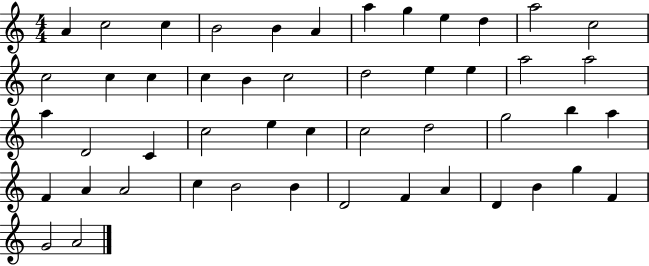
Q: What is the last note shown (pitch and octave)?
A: A4